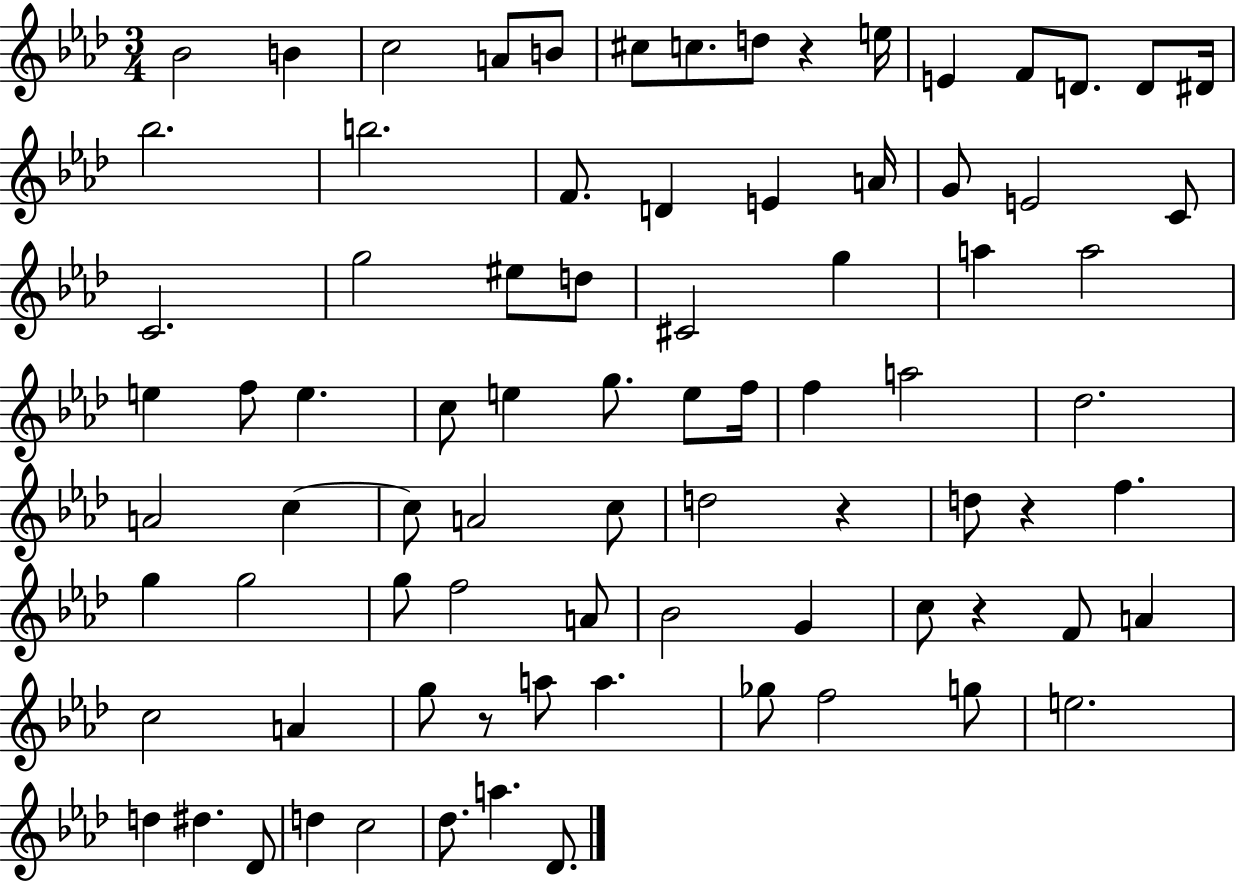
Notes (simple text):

Bb4/h B4/q C5/h A4/e B4/e C#5/e C5/e. D5/e R/q E5/s E4/q F4/e D4/e. D4/e D#4/s Bb5/h. B5/h. F4/e. D4/q E4/q A4/s G4/e E4/h C4/e C4/h. G5/h E#5/e D5/e C#4/h G5/q A5/q A5/h E5/q F5/e E5/q. C5/e E5/q G5/e. E5/e F5/s F5/q A5/h Db5/h. A4/h C5/q C5/e A4/h C5/e D5/h R/q D5/e R/q F5/q. G5/q G5/h G5/e F5/h A4/e Bb4/h G4/q C5/e R/q F4/e A4/q C5/h A4/q G5/e R/e A5/e A5/q. Gb5/e F5/h G5/e E5/h. D5/q D#5/q. Db4/e D5/q C5/h Db5/e. A5/q. Db4/e.